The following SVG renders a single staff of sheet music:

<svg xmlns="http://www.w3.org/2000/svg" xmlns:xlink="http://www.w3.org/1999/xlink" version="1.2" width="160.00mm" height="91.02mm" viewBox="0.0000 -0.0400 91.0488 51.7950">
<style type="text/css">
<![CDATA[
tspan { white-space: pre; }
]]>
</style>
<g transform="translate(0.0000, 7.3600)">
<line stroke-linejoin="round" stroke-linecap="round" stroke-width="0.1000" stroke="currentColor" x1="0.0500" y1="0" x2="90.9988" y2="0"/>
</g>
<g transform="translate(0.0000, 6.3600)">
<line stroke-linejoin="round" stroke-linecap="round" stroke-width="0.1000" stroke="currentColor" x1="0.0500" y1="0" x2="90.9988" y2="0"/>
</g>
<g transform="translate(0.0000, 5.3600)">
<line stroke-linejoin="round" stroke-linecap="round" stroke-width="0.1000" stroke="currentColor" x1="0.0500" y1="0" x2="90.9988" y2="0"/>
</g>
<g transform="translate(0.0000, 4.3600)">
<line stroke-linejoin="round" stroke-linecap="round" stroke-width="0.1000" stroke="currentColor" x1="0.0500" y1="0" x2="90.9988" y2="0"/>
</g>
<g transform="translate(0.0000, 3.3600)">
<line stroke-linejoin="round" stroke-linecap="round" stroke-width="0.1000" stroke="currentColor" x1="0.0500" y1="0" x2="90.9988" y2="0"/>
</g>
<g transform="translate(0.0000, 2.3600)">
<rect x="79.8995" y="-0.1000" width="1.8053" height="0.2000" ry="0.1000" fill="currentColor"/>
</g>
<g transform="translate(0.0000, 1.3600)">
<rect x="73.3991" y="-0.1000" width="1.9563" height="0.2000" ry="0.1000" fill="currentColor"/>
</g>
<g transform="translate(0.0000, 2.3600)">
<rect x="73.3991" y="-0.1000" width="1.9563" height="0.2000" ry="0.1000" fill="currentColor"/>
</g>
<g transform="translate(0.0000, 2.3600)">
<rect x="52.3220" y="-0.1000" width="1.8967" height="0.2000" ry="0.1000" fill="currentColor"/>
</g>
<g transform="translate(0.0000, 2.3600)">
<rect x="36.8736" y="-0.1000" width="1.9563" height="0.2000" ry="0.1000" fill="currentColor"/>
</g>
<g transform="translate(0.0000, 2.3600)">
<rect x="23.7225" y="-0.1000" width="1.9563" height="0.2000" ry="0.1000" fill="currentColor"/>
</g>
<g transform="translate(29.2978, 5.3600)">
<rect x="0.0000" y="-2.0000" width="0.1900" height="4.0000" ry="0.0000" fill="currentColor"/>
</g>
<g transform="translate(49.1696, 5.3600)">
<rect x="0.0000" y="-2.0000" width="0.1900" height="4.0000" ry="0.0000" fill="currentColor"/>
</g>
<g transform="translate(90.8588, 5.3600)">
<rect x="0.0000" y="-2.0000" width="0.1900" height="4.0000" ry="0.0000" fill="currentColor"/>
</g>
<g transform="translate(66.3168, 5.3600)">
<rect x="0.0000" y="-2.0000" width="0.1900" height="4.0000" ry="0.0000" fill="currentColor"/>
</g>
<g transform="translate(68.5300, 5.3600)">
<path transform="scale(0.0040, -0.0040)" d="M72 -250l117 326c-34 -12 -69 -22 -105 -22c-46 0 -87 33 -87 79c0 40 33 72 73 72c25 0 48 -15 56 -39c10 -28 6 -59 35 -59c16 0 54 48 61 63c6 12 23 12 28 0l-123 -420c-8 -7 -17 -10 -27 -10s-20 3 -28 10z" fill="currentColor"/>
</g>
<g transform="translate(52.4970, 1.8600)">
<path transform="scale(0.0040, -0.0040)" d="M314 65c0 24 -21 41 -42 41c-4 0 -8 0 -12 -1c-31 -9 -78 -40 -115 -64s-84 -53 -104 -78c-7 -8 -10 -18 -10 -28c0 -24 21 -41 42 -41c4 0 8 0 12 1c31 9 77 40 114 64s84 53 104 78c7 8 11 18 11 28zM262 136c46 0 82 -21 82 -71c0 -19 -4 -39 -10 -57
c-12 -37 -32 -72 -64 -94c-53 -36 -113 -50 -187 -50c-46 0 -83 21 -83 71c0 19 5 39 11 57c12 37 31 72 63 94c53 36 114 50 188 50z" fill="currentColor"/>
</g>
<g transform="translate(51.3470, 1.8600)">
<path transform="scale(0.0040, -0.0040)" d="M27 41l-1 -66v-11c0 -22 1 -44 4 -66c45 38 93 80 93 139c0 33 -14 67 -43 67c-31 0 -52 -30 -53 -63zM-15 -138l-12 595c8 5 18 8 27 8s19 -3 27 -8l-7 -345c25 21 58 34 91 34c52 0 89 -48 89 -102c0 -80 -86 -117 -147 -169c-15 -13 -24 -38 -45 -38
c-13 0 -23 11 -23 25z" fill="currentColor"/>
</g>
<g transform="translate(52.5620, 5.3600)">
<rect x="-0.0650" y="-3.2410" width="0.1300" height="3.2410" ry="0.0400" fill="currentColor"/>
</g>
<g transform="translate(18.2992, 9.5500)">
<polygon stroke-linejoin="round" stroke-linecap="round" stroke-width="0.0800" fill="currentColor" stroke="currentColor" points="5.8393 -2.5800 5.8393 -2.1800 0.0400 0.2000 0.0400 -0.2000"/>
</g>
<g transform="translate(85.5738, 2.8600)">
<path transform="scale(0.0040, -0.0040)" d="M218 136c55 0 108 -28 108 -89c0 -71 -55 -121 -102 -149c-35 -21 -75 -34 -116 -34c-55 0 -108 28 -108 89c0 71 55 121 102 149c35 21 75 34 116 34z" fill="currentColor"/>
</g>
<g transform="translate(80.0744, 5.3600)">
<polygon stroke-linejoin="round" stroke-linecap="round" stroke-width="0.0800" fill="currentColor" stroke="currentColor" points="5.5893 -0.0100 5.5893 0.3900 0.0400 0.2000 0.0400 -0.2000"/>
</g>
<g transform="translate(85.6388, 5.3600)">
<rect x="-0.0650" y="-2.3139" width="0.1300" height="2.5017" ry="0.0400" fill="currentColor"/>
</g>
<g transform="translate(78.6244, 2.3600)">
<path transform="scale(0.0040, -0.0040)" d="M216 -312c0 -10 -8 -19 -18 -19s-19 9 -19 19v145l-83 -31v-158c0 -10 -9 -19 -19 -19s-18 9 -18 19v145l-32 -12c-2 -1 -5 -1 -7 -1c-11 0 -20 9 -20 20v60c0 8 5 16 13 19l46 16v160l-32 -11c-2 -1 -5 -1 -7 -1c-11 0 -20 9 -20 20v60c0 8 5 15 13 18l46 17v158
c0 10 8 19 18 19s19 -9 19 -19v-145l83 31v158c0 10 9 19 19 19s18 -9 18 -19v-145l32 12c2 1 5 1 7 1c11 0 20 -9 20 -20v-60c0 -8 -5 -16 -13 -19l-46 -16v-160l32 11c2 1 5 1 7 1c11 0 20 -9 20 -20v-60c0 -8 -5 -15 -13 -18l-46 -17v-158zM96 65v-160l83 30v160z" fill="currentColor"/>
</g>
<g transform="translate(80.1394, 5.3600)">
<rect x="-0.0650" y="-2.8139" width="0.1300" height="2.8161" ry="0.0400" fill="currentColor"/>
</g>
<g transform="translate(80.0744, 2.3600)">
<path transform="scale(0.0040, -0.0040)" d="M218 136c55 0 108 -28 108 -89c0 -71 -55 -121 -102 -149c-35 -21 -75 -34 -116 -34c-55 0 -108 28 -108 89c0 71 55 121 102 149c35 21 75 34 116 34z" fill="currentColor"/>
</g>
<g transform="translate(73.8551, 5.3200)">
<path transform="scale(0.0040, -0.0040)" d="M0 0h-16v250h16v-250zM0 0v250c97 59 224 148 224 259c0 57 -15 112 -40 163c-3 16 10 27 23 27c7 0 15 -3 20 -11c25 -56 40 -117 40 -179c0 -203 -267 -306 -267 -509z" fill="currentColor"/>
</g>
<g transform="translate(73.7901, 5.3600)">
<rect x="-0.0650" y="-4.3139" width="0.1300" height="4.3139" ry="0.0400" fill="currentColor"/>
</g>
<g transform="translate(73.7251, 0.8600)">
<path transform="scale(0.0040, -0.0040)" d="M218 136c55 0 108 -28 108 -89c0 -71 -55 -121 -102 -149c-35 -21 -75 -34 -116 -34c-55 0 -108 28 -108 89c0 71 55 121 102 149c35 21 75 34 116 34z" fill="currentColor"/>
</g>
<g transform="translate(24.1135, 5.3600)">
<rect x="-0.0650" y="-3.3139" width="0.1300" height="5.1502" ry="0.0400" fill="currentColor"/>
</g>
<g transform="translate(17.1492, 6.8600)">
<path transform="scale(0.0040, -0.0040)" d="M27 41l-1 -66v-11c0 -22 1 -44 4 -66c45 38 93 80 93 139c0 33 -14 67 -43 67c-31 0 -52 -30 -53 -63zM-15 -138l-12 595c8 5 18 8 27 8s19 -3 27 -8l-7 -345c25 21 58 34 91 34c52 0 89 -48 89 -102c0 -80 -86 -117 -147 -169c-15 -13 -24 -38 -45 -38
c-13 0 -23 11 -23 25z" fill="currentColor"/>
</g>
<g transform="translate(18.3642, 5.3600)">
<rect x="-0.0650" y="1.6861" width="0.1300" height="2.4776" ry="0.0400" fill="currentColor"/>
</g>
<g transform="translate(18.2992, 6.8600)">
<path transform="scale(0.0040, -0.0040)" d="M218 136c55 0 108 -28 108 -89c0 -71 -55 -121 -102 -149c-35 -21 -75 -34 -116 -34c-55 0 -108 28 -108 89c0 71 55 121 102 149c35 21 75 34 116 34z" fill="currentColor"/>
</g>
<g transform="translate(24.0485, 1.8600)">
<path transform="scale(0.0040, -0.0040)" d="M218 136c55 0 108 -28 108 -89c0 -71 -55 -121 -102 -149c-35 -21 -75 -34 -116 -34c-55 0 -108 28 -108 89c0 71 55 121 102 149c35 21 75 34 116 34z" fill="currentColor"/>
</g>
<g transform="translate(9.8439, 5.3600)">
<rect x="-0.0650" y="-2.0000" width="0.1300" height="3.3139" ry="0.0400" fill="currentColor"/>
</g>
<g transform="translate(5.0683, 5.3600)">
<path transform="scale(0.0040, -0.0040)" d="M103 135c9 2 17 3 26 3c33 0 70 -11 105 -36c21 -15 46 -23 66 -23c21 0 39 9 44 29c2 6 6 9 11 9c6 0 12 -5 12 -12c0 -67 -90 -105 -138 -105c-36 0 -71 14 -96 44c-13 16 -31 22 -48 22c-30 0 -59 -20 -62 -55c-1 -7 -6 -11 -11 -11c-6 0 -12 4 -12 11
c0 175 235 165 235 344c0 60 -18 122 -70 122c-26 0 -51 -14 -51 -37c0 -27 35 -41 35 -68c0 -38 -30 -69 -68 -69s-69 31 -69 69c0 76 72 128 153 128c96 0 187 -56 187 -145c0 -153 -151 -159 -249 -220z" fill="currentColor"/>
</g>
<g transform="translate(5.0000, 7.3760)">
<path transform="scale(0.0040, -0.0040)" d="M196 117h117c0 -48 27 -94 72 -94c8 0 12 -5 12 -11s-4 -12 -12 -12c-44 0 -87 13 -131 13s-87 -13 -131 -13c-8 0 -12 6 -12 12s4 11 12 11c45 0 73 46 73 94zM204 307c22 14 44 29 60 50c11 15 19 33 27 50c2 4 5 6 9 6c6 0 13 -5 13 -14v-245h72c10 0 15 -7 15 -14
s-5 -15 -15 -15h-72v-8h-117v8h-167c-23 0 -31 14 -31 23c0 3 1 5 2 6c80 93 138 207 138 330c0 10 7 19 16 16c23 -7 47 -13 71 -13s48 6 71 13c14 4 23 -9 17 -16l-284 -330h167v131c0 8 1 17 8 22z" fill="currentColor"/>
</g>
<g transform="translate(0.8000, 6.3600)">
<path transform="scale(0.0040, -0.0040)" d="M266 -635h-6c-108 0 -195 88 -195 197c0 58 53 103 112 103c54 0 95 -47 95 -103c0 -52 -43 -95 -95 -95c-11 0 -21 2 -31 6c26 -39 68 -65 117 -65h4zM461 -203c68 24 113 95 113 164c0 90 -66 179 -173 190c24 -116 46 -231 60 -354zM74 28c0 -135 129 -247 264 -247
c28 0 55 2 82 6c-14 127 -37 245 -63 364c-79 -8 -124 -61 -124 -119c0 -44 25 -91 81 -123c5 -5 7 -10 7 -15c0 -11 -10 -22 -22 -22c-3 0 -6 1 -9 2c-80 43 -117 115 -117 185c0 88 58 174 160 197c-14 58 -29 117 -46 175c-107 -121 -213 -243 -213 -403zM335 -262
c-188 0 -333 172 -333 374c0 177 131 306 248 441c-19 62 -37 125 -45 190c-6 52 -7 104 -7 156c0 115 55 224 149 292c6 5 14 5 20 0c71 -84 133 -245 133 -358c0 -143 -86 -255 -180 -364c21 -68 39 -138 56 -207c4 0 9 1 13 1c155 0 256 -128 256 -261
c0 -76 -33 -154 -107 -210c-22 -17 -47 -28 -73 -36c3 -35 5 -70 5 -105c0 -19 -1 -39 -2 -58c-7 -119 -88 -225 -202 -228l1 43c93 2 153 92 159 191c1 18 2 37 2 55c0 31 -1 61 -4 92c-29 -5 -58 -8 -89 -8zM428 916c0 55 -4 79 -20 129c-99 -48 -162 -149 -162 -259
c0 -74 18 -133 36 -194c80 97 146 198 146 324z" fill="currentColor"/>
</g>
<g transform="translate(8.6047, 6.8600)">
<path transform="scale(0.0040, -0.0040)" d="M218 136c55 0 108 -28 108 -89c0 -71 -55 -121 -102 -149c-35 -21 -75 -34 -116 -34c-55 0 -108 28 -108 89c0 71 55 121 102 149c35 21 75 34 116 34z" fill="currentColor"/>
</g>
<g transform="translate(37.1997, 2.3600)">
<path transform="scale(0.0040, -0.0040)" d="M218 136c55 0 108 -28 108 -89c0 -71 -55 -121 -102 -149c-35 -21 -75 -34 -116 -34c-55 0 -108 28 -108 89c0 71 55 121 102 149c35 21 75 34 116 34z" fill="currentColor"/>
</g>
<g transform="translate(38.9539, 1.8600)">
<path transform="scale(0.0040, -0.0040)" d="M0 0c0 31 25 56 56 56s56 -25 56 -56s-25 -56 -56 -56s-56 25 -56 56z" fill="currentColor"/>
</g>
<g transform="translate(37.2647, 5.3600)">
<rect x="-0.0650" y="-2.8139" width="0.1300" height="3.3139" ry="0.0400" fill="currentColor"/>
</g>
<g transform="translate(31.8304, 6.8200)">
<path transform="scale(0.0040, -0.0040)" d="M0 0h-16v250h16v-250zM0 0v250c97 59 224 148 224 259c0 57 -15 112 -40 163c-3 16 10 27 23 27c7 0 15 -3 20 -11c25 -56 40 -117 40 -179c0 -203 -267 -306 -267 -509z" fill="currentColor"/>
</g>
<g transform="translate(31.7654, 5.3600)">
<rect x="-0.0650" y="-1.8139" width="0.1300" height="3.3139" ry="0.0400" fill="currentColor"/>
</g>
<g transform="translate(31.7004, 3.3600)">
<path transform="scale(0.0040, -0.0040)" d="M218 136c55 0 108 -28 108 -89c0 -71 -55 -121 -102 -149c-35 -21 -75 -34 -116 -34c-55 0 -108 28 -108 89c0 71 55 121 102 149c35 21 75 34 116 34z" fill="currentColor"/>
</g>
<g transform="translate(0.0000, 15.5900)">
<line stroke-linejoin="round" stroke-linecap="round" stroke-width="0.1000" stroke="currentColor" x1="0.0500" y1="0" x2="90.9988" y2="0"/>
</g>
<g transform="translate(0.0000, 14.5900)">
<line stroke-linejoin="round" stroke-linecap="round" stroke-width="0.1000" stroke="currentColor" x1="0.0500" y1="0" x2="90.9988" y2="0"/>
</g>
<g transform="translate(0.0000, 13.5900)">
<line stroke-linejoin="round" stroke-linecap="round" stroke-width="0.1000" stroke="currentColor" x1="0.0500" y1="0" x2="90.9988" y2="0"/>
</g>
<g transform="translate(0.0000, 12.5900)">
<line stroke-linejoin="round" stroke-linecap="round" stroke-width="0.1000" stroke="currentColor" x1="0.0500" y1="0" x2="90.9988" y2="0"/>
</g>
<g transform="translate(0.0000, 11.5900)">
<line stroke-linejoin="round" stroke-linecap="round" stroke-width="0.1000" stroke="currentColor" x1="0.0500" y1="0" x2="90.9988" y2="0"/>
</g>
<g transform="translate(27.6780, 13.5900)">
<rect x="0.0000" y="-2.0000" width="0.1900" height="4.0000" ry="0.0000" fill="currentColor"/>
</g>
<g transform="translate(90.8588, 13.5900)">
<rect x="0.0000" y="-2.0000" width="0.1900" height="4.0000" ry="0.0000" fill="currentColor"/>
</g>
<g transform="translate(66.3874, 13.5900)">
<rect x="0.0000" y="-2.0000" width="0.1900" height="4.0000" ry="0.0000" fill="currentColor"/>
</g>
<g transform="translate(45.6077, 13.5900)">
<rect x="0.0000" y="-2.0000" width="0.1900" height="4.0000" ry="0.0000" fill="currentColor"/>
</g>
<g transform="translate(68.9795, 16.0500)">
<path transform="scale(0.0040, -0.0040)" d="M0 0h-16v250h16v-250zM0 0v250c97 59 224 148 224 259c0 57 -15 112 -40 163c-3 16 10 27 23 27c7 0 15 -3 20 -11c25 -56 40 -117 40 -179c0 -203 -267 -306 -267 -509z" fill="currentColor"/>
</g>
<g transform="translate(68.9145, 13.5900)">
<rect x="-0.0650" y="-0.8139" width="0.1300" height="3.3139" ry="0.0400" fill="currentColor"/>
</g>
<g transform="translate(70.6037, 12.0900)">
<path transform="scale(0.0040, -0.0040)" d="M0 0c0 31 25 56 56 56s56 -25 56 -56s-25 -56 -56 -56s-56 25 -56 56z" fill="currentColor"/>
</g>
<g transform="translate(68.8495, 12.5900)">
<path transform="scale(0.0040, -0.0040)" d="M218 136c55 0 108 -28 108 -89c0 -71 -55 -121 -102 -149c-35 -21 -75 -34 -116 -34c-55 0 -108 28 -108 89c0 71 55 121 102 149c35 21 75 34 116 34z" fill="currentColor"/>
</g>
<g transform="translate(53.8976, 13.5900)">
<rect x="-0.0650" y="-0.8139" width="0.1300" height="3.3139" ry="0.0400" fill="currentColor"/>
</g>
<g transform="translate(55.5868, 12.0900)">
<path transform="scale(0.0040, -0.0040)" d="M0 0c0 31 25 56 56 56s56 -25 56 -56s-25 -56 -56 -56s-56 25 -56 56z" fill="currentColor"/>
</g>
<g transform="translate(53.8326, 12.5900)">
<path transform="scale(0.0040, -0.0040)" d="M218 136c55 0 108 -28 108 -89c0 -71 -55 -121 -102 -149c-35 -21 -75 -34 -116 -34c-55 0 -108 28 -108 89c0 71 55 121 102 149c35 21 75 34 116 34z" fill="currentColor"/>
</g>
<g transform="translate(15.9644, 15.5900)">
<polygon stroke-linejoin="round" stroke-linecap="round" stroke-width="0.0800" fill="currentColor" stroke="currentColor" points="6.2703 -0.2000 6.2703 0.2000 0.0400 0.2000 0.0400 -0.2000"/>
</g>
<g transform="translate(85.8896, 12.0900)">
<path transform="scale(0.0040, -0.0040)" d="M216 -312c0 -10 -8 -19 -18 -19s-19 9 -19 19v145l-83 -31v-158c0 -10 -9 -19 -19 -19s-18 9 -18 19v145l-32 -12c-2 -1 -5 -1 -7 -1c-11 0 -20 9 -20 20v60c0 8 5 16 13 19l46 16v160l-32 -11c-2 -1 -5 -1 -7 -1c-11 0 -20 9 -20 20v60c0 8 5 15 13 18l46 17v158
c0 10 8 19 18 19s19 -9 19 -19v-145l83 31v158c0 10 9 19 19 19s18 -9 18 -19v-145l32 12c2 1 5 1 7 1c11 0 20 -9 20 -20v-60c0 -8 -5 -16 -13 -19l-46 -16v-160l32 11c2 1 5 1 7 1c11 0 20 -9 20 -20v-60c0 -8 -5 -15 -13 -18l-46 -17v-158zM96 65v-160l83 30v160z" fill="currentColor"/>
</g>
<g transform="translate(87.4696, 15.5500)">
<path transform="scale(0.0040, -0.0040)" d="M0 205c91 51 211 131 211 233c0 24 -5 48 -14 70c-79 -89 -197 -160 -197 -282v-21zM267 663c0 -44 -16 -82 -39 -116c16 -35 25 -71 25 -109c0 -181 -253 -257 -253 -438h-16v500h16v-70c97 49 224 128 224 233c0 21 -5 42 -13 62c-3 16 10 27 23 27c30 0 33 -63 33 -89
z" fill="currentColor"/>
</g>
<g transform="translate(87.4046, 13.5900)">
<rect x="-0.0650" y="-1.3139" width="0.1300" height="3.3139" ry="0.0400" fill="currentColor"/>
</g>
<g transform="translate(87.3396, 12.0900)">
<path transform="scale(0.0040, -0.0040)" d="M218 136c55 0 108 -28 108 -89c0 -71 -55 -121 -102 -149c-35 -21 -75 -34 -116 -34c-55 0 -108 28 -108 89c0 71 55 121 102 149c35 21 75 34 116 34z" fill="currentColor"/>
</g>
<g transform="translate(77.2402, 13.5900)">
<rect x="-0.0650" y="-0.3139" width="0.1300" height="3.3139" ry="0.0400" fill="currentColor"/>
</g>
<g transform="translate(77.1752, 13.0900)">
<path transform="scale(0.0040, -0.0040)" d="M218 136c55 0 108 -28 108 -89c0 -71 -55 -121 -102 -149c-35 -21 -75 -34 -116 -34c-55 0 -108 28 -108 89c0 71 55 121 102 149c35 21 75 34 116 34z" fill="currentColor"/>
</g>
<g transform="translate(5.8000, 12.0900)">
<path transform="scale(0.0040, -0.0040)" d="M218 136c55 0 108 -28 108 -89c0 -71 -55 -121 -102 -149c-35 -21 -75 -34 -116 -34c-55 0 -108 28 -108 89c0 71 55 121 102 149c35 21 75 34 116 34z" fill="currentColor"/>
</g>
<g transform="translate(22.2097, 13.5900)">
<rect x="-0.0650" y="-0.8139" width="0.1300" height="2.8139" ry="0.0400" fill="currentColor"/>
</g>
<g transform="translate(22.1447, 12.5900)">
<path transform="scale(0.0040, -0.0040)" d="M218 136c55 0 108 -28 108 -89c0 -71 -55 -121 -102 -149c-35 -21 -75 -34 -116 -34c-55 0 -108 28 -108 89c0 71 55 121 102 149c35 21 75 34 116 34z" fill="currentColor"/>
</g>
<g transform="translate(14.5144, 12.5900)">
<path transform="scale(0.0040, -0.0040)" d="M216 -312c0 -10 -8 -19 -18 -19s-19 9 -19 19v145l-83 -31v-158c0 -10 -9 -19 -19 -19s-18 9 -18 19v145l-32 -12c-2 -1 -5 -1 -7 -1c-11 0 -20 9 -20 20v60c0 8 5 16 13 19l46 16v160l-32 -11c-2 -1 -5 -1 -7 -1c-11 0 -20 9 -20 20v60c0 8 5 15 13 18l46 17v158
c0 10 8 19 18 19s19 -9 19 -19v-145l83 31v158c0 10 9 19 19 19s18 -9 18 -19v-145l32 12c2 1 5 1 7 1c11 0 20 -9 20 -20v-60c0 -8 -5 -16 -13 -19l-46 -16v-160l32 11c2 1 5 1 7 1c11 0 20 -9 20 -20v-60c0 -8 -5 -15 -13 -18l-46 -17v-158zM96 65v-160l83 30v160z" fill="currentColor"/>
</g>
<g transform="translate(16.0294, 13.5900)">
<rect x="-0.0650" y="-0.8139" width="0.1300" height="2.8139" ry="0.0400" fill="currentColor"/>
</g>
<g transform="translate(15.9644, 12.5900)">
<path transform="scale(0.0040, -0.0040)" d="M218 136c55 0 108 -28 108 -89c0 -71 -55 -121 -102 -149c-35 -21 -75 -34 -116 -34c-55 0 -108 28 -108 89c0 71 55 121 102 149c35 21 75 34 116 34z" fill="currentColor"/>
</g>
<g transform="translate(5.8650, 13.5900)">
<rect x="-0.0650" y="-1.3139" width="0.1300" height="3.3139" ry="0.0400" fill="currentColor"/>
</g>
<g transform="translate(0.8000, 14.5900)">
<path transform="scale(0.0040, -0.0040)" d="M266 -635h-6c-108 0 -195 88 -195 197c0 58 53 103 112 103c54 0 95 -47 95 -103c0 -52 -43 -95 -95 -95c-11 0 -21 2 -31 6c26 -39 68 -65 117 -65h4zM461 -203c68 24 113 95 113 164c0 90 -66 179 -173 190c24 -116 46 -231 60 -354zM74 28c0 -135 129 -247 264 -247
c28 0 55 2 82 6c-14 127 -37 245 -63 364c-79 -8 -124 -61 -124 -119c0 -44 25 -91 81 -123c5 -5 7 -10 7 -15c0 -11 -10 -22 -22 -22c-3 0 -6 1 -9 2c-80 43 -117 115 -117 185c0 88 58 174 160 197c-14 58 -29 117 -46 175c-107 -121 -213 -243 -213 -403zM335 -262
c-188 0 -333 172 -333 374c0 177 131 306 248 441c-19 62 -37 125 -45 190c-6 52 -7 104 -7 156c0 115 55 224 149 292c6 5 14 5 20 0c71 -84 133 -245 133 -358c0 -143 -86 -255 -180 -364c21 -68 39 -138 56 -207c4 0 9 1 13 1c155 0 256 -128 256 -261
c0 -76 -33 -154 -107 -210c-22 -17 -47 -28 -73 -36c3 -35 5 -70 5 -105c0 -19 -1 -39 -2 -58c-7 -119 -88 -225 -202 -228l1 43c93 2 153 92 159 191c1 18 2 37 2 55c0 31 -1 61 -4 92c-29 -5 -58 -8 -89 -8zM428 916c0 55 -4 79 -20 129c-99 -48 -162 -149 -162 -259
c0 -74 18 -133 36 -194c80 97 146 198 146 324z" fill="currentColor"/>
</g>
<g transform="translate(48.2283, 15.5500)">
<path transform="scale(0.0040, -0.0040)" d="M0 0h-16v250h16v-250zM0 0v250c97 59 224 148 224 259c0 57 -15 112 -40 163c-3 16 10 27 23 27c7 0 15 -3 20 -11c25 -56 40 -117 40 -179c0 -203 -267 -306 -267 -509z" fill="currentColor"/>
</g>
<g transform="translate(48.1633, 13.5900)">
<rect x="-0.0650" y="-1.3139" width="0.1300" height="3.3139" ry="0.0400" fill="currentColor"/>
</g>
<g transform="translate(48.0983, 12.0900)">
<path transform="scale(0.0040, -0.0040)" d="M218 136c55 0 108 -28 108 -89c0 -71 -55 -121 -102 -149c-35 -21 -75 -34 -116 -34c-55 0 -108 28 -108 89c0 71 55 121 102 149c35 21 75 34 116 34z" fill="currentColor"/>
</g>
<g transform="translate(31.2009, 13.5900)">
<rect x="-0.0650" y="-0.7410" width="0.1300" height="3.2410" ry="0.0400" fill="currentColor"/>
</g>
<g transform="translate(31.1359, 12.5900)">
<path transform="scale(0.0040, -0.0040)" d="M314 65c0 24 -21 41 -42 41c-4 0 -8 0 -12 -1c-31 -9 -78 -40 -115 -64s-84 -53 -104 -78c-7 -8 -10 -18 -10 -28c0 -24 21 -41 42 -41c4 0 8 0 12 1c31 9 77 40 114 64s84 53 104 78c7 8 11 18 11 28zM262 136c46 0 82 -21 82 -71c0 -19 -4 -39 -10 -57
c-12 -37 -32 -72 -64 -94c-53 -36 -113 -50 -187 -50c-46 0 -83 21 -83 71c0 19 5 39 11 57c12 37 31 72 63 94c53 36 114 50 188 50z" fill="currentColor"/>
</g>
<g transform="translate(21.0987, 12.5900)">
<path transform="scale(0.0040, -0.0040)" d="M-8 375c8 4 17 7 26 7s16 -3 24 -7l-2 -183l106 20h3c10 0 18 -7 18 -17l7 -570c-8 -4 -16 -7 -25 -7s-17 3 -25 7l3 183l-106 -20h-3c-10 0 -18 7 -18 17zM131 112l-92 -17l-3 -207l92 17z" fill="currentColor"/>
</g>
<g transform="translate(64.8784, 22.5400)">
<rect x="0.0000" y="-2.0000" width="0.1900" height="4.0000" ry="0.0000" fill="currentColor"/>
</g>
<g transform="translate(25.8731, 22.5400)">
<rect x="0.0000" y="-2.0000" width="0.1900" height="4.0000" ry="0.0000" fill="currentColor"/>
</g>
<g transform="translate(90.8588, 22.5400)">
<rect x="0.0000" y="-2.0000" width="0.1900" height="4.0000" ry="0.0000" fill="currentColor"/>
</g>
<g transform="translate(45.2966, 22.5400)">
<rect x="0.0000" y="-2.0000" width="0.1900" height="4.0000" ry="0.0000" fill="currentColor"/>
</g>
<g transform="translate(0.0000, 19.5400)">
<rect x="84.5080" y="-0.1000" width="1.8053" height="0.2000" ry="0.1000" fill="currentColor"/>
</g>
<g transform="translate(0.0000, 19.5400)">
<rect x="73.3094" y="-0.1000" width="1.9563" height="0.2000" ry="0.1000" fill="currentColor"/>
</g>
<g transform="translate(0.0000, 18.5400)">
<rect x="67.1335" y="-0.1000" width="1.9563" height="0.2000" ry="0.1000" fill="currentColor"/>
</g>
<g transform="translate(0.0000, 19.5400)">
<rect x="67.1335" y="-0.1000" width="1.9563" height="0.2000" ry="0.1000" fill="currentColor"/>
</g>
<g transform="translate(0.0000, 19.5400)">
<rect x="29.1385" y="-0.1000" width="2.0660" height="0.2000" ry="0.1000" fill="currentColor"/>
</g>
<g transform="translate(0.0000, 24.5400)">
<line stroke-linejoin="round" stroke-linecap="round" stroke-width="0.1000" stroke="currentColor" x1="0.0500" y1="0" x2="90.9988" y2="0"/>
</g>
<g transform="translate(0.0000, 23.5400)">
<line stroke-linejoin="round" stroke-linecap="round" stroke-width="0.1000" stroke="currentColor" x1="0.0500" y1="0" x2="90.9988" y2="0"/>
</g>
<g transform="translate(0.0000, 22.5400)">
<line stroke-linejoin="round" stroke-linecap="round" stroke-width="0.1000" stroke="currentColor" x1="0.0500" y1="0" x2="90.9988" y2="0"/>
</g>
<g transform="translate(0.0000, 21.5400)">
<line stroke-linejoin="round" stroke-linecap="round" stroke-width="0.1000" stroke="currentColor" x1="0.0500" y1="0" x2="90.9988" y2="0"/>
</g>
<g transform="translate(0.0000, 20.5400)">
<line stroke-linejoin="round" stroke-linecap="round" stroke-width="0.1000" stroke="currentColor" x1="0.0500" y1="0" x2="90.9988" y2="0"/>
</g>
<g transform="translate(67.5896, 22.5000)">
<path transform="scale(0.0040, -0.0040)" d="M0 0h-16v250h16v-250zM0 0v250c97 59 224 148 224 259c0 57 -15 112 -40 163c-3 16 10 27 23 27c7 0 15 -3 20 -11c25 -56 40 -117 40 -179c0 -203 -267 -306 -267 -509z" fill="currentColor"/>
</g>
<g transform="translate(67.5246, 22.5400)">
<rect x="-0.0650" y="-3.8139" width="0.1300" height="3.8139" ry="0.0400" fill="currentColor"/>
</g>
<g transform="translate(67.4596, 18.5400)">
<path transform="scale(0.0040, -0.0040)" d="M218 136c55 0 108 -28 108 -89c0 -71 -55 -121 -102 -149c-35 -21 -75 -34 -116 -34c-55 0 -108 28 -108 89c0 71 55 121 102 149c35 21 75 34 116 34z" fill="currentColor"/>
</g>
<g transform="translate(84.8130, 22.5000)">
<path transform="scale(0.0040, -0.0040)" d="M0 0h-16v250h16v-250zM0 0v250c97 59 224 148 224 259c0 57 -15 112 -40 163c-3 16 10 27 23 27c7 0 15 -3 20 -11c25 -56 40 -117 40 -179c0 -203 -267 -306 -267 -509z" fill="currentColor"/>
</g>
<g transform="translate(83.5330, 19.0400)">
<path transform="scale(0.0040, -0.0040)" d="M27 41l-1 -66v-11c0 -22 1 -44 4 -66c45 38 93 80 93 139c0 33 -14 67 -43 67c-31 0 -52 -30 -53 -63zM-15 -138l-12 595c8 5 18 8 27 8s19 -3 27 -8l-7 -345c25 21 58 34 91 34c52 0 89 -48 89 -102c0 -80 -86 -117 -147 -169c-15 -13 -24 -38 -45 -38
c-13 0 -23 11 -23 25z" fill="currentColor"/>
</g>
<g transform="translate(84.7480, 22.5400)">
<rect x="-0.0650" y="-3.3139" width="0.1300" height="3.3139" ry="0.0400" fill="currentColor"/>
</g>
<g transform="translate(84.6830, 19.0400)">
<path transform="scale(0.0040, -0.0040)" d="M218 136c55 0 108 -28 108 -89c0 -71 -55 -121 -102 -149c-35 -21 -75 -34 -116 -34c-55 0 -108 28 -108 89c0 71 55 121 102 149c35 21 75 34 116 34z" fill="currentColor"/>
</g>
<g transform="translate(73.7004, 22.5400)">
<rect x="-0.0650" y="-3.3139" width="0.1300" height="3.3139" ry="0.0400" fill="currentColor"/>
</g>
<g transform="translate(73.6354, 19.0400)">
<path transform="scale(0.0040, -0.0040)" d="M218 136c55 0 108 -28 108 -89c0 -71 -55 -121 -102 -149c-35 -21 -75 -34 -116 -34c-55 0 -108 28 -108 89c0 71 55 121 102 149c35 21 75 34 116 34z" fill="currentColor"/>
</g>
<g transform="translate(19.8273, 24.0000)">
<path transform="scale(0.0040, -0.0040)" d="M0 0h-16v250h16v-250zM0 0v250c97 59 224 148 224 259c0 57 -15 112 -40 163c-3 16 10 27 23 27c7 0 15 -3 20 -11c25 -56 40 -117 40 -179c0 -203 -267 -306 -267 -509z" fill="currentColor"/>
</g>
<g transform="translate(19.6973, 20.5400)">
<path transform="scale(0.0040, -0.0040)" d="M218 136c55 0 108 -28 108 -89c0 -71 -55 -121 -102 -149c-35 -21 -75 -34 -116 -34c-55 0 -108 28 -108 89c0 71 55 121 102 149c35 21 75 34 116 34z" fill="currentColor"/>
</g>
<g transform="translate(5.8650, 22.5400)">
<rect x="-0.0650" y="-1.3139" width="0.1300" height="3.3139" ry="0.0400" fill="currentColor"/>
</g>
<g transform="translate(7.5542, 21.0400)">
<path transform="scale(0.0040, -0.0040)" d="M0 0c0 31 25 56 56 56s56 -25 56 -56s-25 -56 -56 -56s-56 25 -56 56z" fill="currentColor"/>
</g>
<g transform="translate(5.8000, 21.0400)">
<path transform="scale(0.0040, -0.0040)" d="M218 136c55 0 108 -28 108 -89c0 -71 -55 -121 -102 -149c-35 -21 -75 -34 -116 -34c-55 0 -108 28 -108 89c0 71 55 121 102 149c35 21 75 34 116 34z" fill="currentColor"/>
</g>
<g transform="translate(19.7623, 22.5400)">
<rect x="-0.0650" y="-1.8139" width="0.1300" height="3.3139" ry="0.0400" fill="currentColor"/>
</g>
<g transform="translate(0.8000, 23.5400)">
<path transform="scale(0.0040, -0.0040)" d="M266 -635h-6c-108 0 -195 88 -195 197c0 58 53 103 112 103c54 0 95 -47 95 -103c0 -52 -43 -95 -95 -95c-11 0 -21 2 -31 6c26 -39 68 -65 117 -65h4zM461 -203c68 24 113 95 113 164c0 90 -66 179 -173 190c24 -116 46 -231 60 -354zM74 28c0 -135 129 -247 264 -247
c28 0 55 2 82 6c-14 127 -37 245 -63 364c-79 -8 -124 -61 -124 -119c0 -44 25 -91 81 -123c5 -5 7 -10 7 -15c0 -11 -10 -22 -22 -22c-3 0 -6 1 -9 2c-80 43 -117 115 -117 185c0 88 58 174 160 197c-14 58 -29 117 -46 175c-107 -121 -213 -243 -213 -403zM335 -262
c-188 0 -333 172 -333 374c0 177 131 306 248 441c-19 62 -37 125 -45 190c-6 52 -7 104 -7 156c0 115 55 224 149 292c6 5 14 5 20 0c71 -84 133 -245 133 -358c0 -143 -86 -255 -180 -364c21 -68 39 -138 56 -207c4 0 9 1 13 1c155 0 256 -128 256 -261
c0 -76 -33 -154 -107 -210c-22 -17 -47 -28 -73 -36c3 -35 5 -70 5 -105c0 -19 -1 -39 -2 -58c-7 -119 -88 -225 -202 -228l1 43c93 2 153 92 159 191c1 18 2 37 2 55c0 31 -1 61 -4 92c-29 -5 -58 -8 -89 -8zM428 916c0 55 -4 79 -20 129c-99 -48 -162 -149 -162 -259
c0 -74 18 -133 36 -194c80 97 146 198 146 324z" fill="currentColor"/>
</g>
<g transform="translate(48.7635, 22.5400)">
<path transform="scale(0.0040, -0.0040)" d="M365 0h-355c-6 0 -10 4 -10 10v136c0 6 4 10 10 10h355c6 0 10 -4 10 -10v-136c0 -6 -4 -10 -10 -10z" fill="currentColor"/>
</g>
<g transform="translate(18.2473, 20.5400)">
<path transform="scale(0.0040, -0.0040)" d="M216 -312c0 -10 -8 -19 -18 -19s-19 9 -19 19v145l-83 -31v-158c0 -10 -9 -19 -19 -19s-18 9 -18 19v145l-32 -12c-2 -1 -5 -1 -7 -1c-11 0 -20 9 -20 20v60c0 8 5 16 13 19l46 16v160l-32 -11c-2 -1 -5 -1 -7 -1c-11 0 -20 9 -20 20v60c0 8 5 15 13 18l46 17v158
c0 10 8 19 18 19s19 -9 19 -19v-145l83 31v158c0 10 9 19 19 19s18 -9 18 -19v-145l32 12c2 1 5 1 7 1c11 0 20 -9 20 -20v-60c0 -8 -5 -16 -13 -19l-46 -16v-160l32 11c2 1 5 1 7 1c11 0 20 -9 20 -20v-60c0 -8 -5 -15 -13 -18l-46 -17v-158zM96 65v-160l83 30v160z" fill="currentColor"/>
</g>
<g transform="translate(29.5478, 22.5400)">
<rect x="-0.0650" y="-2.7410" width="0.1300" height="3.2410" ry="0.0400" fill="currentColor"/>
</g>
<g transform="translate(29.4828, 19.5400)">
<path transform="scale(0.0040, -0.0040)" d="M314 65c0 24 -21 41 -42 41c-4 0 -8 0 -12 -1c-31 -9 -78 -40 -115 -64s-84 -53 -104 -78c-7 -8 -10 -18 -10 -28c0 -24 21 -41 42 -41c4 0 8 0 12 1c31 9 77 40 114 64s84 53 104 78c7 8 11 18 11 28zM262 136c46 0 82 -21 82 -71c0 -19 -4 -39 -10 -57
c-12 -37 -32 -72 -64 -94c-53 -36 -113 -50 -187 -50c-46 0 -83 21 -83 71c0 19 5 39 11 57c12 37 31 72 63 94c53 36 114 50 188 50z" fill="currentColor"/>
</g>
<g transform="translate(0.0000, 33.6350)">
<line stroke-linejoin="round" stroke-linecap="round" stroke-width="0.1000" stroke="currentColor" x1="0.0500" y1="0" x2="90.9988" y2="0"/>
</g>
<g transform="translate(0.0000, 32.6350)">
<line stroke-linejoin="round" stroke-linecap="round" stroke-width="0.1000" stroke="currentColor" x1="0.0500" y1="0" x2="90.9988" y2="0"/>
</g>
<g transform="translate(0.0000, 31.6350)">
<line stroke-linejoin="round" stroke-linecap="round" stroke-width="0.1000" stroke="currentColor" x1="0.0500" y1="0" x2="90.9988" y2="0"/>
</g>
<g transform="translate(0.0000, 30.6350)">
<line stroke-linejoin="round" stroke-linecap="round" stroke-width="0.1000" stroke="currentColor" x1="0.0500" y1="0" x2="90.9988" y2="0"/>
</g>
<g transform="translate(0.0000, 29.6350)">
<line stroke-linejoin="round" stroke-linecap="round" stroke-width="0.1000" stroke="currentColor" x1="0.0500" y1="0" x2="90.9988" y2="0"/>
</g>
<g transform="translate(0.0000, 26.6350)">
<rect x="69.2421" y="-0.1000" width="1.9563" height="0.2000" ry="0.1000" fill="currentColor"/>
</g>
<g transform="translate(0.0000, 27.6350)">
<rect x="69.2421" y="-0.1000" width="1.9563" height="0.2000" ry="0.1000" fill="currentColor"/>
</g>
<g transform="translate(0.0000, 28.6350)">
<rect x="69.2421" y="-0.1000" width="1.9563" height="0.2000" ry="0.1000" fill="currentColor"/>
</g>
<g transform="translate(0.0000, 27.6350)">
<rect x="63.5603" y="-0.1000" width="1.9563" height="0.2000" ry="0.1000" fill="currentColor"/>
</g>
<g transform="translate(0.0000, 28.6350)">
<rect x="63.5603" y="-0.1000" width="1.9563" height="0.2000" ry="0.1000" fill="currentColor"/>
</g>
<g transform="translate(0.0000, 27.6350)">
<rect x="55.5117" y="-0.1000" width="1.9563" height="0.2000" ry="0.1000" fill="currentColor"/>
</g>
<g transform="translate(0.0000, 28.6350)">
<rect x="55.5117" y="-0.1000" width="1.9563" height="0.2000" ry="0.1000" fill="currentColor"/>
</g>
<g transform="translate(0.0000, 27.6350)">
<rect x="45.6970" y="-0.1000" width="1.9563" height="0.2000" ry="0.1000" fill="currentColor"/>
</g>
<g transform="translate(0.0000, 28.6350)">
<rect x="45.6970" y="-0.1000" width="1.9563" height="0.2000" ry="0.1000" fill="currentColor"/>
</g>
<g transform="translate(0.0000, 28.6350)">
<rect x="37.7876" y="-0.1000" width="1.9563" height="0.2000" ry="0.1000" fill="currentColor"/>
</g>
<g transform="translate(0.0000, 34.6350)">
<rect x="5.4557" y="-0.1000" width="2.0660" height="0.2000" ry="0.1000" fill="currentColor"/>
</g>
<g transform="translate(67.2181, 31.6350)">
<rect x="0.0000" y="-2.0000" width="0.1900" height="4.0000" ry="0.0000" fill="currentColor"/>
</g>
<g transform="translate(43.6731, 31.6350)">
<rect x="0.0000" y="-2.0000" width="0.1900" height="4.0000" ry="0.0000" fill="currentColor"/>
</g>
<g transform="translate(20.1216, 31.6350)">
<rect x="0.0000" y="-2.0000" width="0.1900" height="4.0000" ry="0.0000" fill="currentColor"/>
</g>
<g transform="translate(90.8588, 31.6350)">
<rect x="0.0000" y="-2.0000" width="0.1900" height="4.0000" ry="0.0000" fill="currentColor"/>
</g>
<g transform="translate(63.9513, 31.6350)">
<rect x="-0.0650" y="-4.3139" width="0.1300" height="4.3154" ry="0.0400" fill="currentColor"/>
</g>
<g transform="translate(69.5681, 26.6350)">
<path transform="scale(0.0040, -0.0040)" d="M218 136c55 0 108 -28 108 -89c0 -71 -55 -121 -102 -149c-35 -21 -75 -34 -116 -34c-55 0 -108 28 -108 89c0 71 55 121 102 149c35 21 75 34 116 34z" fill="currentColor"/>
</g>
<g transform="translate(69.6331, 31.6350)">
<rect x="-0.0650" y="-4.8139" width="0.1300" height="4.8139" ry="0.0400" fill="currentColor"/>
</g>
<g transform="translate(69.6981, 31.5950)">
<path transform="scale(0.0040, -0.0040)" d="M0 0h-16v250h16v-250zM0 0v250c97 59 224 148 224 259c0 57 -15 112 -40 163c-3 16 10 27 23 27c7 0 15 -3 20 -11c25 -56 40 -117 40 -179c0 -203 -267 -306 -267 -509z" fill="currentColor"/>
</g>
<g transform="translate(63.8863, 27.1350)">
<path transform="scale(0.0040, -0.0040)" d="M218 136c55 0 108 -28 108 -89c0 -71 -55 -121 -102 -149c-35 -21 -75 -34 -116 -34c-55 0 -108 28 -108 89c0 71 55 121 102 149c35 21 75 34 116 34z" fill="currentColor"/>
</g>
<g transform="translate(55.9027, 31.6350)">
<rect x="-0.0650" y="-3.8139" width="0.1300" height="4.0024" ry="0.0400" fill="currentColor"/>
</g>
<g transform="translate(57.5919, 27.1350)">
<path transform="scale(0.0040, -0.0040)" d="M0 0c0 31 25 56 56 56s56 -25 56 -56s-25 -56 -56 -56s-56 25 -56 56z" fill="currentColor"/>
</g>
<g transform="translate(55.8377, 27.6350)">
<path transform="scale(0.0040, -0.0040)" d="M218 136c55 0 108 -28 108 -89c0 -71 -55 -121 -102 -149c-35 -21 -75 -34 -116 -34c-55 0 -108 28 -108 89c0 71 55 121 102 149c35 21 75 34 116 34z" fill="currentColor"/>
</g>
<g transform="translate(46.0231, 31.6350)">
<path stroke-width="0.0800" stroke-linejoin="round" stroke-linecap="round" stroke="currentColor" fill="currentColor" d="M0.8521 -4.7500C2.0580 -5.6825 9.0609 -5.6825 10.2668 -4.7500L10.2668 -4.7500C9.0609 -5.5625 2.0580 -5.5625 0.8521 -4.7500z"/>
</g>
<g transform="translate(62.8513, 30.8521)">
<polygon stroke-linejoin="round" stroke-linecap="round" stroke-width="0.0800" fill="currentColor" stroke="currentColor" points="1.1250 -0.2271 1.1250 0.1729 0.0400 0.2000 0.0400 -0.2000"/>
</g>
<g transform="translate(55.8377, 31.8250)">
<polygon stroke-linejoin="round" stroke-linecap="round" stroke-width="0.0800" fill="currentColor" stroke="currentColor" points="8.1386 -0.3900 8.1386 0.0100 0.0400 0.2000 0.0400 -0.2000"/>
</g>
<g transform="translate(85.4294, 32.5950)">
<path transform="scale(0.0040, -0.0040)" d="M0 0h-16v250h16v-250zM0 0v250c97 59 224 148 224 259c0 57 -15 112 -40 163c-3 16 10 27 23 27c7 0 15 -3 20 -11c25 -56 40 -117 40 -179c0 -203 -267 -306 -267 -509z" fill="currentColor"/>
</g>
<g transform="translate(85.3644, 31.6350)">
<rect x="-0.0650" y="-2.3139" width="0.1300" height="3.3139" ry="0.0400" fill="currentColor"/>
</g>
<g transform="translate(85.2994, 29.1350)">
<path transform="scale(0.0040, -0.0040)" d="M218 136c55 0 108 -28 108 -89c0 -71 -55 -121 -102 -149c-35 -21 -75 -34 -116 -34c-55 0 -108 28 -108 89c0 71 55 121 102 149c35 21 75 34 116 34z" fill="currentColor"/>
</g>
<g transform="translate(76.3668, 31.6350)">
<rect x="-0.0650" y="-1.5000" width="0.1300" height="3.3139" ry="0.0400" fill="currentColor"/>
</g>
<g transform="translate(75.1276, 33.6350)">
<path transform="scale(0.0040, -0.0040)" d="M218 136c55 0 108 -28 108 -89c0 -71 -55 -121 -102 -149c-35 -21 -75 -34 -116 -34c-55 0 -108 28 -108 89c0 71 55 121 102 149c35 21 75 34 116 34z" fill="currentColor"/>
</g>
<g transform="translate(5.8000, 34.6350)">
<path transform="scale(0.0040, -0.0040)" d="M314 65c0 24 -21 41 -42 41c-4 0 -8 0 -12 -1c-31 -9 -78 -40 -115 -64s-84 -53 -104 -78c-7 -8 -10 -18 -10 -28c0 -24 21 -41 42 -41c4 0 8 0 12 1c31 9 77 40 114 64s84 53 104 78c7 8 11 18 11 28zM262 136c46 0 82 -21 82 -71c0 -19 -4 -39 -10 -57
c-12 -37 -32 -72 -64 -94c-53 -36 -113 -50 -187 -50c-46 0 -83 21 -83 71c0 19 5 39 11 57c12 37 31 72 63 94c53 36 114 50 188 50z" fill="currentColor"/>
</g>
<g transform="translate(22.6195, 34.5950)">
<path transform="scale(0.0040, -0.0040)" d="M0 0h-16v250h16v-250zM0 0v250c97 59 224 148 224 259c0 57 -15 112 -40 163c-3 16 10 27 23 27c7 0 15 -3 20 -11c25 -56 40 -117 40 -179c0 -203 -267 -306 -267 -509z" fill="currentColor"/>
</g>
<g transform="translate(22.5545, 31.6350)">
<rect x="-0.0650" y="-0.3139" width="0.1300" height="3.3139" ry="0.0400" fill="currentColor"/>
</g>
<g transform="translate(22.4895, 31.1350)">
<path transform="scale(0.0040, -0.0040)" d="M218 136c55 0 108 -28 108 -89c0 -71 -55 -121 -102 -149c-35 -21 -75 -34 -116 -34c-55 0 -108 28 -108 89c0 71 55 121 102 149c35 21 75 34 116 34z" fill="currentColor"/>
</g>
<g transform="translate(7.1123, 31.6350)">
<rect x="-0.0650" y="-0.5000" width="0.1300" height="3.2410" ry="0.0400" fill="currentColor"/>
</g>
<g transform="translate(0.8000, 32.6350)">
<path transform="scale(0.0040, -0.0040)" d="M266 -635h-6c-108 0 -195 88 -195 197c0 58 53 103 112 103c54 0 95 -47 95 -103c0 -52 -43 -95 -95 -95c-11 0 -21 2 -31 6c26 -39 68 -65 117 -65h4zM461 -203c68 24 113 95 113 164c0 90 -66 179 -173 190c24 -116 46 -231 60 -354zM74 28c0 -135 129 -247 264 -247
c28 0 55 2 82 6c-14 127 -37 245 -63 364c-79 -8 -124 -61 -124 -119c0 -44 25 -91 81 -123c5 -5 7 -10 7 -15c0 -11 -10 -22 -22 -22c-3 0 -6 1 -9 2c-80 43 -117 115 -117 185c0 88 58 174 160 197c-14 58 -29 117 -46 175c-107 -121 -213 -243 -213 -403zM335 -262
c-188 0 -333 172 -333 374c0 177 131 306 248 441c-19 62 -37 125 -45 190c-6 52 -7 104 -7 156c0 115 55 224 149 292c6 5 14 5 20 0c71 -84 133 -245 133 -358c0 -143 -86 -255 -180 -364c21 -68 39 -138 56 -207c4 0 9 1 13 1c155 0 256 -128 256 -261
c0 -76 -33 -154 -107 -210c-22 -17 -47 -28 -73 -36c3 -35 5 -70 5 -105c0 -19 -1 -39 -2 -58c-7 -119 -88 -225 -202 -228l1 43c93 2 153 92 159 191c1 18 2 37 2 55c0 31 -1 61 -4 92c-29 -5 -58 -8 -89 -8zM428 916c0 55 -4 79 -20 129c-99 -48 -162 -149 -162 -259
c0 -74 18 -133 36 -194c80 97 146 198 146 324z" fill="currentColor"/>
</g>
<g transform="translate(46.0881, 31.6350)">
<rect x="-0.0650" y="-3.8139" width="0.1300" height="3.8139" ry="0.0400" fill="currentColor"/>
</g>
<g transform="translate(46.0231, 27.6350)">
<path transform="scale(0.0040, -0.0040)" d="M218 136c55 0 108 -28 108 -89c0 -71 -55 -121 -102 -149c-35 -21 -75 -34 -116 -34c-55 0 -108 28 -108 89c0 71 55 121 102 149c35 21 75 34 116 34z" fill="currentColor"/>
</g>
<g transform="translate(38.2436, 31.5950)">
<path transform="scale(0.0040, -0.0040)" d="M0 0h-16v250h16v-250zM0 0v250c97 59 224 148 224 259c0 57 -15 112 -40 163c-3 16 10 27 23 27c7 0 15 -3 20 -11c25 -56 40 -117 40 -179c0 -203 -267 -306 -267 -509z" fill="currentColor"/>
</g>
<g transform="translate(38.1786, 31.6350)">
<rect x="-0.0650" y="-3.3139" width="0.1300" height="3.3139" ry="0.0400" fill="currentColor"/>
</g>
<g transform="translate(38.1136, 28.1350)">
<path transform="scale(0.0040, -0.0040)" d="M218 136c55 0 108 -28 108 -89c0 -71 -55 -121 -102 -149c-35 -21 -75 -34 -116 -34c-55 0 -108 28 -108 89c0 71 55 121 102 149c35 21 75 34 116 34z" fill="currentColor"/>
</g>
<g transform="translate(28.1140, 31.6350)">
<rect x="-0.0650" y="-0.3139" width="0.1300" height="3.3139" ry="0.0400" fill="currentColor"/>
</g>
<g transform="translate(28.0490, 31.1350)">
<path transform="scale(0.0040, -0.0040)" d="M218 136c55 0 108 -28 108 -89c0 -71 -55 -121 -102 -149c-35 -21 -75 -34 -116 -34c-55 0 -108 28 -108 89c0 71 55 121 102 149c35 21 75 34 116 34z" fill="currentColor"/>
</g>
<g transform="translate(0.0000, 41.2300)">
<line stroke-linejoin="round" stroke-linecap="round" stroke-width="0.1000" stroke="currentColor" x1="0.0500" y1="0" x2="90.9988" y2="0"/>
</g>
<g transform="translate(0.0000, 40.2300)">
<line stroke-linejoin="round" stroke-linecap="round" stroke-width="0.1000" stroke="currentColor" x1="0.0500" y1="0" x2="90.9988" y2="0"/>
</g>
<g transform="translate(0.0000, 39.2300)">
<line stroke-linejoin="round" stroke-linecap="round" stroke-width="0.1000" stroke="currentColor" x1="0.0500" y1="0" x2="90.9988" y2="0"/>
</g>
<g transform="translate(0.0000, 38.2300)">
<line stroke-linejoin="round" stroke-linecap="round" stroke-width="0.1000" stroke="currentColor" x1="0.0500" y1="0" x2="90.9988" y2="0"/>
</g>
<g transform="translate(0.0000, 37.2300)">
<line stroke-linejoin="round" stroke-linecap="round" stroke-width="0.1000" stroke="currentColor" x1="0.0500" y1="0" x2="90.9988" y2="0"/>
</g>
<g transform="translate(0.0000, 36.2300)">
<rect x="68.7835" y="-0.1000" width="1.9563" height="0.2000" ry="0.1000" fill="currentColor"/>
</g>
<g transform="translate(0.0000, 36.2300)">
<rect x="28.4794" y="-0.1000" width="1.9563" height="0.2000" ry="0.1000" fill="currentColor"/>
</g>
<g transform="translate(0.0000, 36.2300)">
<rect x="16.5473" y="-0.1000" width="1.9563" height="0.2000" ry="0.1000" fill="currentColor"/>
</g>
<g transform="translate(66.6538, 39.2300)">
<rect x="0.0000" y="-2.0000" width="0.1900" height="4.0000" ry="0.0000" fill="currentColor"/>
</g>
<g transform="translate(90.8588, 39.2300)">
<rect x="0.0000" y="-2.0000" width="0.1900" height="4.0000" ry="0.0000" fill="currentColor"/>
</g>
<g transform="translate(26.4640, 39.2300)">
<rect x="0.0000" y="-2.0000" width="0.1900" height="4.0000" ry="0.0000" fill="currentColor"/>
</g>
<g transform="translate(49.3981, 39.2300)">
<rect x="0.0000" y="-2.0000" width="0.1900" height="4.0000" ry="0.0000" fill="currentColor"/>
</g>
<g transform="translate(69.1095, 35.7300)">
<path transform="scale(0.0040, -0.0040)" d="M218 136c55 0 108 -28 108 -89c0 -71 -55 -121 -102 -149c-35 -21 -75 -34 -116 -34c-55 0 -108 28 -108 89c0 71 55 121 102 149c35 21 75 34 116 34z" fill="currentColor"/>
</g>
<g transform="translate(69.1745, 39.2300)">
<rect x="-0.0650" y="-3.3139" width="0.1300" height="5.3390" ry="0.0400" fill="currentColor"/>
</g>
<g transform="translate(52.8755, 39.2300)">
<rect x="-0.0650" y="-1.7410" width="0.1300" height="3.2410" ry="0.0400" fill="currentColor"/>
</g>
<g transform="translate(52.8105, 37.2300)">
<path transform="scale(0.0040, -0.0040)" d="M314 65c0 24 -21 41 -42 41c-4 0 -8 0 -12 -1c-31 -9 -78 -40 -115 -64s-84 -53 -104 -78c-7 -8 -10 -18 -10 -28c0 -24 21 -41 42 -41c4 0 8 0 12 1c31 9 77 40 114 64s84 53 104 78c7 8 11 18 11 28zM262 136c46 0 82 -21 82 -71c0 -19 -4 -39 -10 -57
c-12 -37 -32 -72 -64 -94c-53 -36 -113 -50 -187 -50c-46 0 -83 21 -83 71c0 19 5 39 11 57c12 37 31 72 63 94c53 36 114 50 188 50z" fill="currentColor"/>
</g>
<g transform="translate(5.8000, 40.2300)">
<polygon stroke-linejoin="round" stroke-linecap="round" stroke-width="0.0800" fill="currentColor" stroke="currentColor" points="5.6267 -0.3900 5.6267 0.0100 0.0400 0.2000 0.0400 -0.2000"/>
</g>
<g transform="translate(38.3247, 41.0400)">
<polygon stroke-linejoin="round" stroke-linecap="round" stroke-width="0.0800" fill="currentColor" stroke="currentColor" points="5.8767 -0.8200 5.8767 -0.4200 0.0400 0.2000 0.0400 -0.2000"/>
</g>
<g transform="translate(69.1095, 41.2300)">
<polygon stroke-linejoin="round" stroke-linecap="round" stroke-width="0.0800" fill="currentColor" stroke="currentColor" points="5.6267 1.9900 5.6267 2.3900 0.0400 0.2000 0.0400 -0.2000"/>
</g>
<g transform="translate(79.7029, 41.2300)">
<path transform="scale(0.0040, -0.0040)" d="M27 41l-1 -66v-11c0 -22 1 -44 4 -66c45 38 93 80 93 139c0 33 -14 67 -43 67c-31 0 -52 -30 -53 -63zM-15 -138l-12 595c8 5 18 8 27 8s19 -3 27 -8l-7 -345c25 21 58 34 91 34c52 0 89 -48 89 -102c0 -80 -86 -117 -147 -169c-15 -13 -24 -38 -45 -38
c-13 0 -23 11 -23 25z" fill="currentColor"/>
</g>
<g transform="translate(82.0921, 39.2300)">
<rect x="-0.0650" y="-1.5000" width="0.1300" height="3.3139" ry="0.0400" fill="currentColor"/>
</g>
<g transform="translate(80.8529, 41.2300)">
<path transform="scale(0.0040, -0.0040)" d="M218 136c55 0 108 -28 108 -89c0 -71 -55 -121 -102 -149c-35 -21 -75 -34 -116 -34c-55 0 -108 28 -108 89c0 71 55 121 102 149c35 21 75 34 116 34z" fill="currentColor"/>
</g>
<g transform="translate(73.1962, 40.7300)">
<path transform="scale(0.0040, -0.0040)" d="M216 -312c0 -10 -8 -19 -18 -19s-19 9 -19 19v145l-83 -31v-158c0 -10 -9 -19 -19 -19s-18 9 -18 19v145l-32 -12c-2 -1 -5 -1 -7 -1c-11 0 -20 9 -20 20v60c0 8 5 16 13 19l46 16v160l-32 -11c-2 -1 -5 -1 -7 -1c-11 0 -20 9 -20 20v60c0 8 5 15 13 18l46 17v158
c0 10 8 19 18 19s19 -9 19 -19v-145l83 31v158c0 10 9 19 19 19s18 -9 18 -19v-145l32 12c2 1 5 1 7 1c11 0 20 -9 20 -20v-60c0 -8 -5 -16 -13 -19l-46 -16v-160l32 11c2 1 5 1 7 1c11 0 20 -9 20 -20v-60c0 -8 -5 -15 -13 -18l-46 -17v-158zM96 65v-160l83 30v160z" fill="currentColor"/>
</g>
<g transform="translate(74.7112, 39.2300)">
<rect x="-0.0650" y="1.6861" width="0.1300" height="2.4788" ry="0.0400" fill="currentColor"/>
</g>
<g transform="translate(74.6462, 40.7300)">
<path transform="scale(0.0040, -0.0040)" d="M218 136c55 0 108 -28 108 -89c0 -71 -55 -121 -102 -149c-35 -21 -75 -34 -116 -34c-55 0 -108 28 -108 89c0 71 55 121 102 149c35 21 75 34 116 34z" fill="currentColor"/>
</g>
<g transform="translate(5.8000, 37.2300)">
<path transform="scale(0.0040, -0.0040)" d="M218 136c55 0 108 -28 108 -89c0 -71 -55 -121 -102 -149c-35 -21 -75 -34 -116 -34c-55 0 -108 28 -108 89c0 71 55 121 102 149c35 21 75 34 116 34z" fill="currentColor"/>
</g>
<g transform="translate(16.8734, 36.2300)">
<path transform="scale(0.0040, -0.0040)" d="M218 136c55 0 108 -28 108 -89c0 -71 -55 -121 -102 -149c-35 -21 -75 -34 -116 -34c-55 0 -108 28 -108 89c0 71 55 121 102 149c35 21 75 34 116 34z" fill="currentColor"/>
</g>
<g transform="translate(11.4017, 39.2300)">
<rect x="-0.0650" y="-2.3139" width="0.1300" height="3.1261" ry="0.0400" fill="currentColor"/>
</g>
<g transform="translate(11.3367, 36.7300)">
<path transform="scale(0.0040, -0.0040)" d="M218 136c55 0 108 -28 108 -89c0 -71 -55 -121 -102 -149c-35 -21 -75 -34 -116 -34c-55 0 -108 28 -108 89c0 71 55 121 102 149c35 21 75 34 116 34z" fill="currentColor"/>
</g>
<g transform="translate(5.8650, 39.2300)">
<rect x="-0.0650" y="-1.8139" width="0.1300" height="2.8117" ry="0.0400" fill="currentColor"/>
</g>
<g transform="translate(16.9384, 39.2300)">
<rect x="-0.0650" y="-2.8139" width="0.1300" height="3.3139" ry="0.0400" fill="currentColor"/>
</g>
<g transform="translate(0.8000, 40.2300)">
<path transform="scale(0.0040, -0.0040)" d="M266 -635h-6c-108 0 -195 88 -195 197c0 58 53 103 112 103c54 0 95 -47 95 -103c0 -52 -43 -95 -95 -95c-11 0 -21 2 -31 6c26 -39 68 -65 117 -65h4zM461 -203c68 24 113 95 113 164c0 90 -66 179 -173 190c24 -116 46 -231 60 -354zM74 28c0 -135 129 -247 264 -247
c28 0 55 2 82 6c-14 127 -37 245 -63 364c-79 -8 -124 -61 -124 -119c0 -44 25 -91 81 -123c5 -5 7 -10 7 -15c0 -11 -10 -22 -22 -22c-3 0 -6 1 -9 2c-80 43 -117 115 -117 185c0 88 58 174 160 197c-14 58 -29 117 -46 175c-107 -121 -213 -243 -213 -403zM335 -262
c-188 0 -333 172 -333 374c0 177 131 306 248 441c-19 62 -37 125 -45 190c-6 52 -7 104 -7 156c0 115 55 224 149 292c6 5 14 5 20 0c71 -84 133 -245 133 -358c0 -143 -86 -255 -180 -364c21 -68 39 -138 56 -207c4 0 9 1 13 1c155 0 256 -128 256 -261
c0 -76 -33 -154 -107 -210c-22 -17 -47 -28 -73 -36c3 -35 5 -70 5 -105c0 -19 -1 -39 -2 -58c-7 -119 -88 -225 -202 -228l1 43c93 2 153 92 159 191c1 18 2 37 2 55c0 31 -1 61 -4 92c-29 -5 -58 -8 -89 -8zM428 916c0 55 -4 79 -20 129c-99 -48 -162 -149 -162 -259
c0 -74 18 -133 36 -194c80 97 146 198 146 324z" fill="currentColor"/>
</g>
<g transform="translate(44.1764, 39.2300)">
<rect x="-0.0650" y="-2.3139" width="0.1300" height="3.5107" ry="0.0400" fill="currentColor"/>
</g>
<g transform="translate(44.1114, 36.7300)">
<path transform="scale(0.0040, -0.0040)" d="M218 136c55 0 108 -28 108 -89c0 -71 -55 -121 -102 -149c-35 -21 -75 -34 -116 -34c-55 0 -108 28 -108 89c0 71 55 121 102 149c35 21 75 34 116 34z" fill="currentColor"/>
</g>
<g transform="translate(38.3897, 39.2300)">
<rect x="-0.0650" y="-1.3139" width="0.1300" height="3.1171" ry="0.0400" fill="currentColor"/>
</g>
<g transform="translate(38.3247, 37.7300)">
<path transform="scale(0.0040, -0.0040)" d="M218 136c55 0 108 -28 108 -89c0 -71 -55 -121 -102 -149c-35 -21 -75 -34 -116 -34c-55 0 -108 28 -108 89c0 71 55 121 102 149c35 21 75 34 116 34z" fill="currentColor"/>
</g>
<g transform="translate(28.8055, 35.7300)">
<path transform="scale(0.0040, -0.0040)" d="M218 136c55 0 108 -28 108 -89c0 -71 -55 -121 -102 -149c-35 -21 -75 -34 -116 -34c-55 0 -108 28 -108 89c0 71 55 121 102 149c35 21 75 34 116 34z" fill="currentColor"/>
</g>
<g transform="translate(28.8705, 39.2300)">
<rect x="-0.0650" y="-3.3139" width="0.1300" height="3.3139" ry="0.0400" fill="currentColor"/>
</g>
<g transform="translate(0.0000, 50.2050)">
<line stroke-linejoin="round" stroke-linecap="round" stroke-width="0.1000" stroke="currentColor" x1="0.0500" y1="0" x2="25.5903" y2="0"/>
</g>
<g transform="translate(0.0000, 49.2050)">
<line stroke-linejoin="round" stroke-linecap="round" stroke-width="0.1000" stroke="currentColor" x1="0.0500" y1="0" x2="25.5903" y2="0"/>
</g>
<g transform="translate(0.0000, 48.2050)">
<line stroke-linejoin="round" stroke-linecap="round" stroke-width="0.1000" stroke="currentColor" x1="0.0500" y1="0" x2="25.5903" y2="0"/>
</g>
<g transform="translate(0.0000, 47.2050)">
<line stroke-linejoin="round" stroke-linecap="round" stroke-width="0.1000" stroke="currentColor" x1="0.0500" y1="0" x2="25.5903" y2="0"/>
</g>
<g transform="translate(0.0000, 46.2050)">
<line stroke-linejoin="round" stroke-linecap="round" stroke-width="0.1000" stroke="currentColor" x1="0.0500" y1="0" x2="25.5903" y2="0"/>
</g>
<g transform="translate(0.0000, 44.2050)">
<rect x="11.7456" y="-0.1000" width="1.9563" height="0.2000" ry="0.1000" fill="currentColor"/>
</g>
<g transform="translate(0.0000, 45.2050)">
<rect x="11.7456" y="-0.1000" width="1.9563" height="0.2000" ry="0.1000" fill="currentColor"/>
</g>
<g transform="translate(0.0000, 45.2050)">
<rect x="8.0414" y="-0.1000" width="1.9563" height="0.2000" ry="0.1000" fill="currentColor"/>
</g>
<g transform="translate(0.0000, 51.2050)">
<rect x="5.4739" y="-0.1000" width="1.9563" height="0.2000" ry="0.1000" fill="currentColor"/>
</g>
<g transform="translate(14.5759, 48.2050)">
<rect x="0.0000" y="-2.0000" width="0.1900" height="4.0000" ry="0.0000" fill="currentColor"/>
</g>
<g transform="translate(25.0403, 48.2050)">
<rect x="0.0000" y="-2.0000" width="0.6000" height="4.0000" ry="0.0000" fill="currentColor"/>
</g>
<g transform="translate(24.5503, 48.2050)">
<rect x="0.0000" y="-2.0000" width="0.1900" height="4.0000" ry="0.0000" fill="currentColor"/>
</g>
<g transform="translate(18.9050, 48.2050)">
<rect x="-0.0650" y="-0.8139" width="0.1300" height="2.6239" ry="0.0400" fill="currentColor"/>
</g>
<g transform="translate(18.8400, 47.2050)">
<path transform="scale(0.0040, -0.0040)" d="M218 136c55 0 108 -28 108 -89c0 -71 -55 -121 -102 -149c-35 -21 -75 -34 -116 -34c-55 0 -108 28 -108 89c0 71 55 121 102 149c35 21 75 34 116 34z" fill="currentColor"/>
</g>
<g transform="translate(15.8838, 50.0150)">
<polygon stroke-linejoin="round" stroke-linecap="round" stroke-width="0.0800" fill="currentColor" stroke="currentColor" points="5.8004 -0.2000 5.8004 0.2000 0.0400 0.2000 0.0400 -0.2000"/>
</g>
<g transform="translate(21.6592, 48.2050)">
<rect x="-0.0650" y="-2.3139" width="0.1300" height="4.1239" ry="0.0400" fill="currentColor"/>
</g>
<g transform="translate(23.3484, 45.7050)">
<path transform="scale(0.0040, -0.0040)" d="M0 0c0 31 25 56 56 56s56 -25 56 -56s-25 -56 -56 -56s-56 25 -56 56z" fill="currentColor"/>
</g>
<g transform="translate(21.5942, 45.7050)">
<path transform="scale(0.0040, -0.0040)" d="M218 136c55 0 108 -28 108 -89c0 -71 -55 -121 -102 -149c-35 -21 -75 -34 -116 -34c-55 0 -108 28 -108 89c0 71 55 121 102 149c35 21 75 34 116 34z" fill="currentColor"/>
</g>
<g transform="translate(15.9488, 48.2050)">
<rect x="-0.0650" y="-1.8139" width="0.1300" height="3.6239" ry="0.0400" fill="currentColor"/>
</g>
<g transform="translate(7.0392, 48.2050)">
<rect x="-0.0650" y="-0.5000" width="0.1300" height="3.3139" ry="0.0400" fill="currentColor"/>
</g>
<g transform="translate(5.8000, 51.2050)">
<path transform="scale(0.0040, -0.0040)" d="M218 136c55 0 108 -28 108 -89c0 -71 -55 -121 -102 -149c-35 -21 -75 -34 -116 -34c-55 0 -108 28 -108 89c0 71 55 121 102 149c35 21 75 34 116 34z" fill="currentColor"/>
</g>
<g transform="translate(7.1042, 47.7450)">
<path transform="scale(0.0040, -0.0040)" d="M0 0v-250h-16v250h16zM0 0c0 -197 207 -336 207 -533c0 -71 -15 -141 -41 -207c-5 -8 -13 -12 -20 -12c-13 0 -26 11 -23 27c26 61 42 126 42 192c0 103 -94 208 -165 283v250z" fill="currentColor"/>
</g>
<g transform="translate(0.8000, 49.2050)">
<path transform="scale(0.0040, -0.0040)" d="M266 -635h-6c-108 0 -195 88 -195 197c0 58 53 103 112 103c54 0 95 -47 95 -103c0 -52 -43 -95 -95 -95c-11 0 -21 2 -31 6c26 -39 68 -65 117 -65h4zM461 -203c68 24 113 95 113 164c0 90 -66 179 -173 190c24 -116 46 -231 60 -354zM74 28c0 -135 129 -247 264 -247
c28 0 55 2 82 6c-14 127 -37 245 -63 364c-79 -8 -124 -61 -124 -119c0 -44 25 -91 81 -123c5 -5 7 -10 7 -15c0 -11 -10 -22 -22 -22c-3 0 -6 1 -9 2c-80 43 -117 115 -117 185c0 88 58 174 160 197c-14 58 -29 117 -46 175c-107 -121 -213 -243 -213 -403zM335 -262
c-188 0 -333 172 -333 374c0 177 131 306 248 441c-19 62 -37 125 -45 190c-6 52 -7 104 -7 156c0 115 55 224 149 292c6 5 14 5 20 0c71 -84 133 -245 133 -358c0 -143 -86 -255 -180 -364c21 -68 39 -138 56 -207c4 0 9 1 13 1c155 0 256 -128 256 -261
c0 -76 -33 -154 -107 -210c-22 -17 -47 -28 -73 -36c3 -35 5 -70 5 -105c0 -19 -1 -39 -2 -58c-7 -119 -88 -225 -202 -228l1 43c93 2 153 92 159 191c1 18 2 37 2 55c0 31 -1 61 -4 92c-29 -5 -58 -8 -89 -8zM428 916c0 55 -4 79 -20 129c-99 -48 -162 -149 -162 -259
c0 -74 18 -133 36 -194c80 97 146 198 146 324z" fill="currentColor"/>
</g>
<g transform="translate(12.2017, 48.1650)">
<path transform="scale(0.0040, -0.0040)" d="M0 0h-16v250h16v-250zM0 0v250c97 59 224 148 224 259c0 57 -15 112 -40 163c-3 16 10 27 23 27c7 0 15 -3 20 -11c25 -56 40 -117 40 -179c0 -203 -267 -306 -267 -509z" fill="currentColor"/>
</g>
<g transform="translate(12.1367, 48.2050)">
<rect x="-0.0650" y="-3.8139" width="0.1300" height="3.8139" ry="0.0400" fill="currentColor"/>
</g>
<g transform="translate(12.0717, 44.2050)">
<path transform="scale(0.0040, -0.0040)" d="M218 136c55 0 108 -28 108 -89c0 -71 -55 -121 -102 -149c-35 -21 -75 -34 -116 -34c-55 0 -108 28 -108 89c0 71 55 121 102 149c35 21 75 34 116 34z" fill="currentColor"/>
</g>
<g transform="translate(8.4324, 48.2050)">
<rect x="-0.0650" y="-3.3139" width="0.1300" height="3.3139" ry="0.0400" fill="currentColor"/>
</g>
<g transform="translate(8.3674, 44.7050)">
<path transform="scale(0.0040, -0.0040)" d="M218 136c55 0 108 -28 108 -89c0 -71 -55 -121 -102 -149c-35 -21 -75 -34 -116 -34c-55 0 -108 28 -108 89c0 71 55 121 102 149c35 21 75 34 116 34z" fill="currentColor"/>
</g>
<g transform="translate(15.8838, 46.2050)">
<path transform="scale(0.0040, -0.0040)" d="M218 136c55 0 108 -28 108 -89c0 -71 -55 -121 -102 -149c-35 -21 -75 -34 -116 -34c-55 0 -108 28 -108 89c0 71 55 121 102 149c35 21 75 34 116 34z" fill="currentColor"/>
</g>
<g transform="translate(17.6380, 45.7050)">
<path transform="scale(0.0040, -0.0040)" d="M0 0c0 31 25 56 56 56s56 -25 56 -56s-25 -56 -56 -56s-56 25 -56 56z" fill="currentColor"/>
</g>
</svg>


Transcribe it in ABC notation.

X:1
T:
M:2/4
L:1/8
K:C
F2 _F b | f a3 | _b4 | z d' ^a g |
e2 ^d =d | d4 | e d3 | d3/2 c2 ^e/2 |
e3 ^f | a4 | z4 | c' b2 _b |
C4 | c c2 b | c'2- c'3/2 d'/2 | e' E2 g |
f g a2 | b2 e g | f4 | b ^F _E2 |
C b2 c' | f3/2 d g3/2 |]